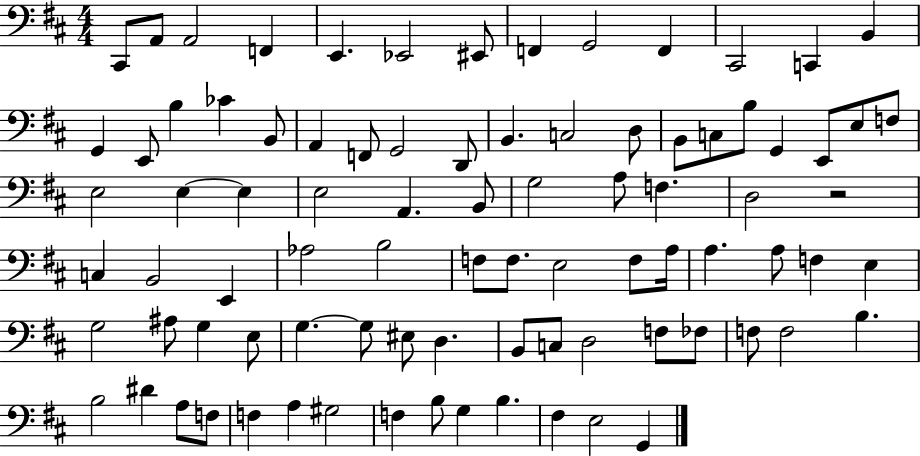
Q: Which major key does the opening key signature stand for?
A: D major